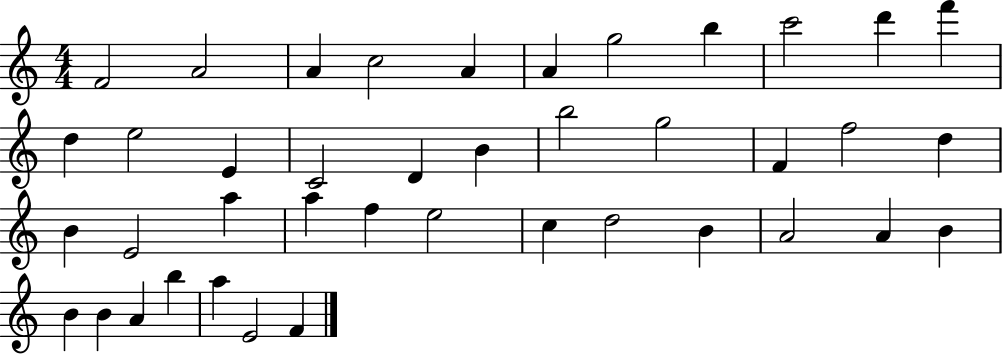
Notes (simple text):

F4/h A4/h A4/q C5/h A4/q A4/q G5/h B5/q C6/h D6/q F6/q D5/q E5/h E4/q C4/h D4/q B4/q B5/h G5/h F4/q F5/h D5/q B4/q E4/h A5/q A5/q F5/q E5/h C5/q D5/h B4/q A4/h A4/q B4/q B4/q B4/q A4/q B5/q A5/q E4/h F4/q